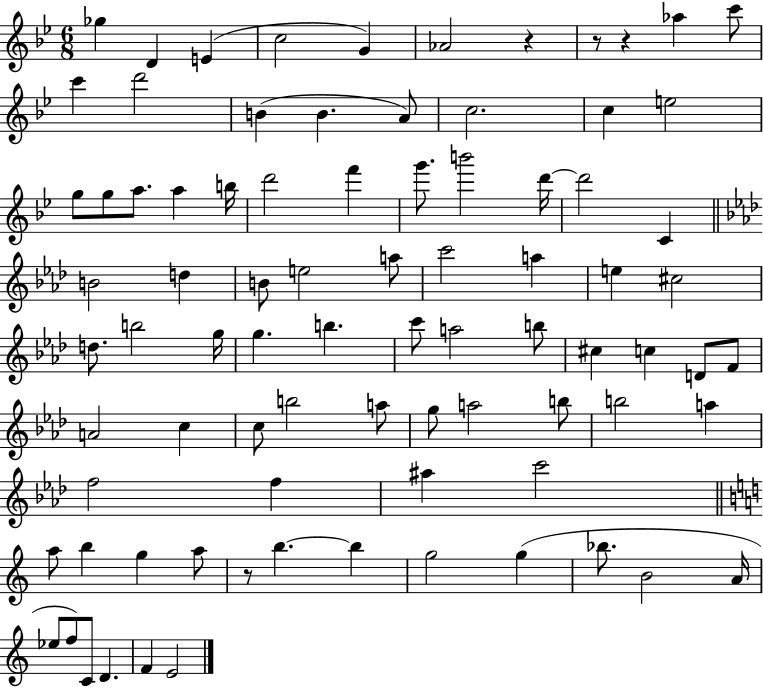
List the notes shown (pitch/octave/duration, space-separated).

Gb5/q D4/q E4/q C5/h G4/q Ab4/h R/q R/e R/q Ab5/q C6/e C6/q D6/h B4/q B4/q. A4/e C5/h. C5/q E5/h G5/e G5/e A5/e. A5/q B5/s D6/h F6/q G6/e. B6/h D6/s D6/h C4/q B4/h D5/q B4/e E5/h A5/e C6/h A5/q E5/q C#5/h D5/e. B5/h G5/s G5/q. B5/q. C6/e A5/h B5/e C#5/q C5/q D4/e F4/e A4/h C5/q C5/e B5/h A5/e G5/e A5/h B5/e B5/h A5/q F5/h F5/q A#5/q C6/h A5/e B5/q G5/q A5/e R/e B5/q. B5/q G5/h G5/q Bb5/e. B4/h A4/s Eb5/e F5/e C4/e D4/q. F4/q E4/h